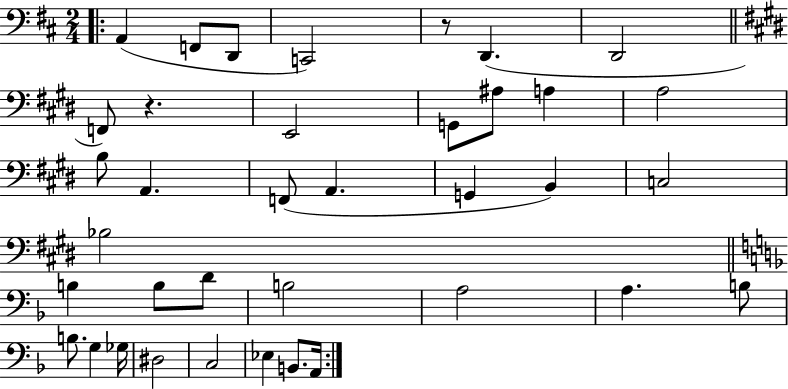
X:1
T:
M:2/4
L:1/8
K:D clef=bass
|: (A,,2 =F,, D,, | =C,,4) | z (D,,3 | D,,4 ||
K:E clef=bass
=F,,) z3 | E,,4 | =G,, ^A, =A,2 | A,4 |
B, A,,3 | (=F,, A,,3 | =G,,2 B,,2) | =C,4 |
_B,4 ||
K:F clef=bass
=B,2 =B, D | =B,4 | A,4 | A,3 =B, |
=B,3/2 G,2 _G,/2 | ^D,4 | C,4 | _E,2 =B,,3/2 A,,/2 :|